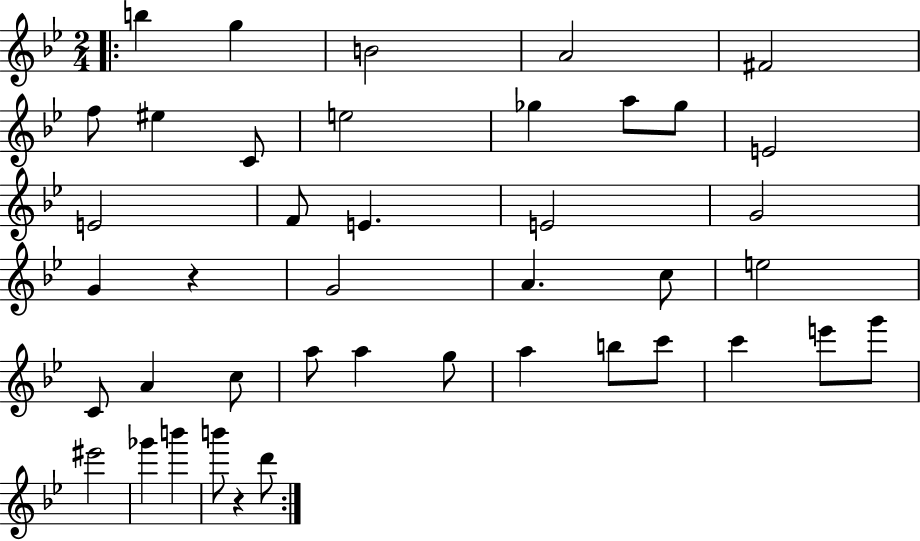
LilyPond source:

{
  \clef treble
  \numericTimeSignature
  \time 2/4
  \key bes \major
  \repeat volta 2 { \bar ".|:" b''4 g''4 | b'2 | a'2 | fis'2 | \break f''8 eis''4 c'8 | e''2 | ges''4 a''8 ges''8 | e'2 | \break e'2 | f'8 e'4. | e'2 | g'2 | \break g'4 r4 | g'2 | a'4. c''8 | e''2 | \break c'8 a'4 c''8 | a''8 a''4 g''8 | a''4 b''8 c'''8 | c'''4 e'''8 g'''8 | \break eis'''2 | ges'''4 b'''4 | b'''8 r4 d'''8 | }
}